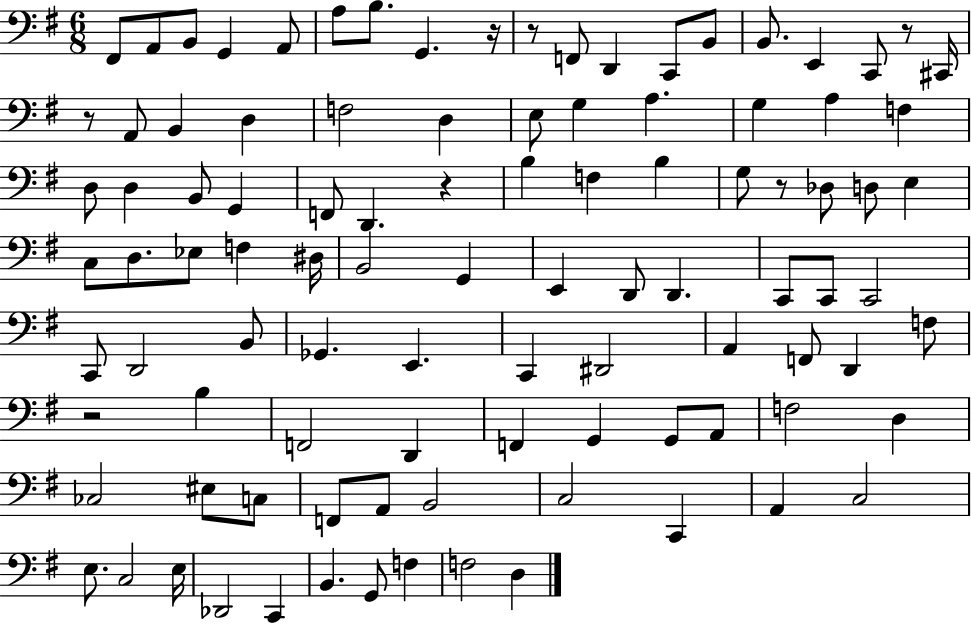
F#2/e A2/e B2/e G2/q A2/e A3/e B3/e. G2/q. R/s R/e F2/e D2/q C2/e B2/e B2/e. E2/q C2/e R/e C#2/s R/e A2/e B2/q D3/q F3/h D3/q E3/e G3/q A3/q. G3/q A3/q F3/q D3/e D3/q B2/e G2/q F2/e D2/q. R/q B3/q F3/q B3/q G3/e R/e Db3/e D3/e E3/q C3/e D3/e. Eb3/e F3/q D#3/s B2/h G2/q E2/q D2/e D2/q. C2/e C2/e C2/h C2/e D2/h B2/e Gb2/q. E2/q. C2/q D#2/h A2/q F2/e D2/q F3/e R/h B3/q F2/h D2/q F2/q G2/q G2/e A2/e F3/h D3/q Cb3/h E#3/e C3/e F2/e A2/e B2/h C3/h C2/q A2/q C3/h E3/e. C3/h E3/s Db2/h C2/q B2/q. G2/e F3/q F3/h D3/q